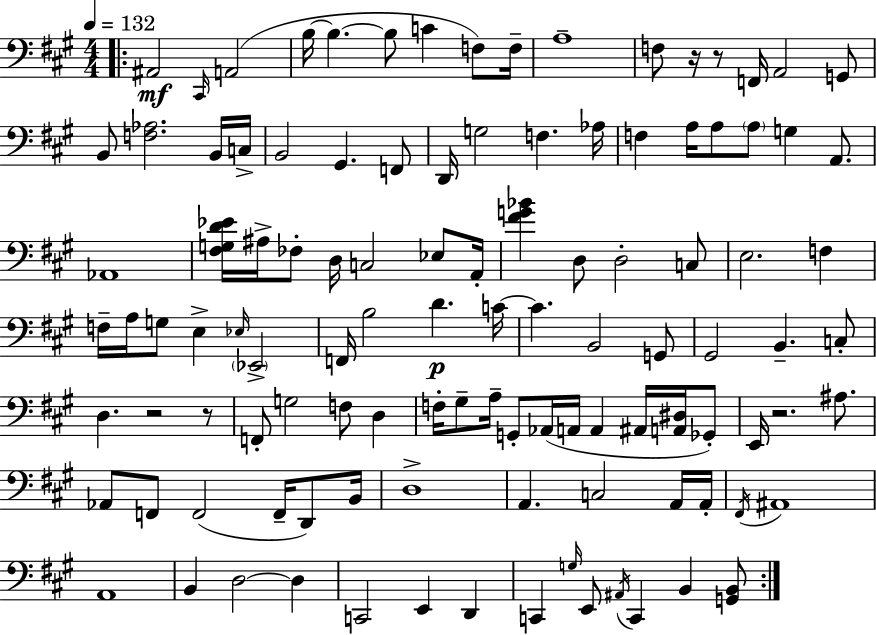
X:1
T:
M:4/4
L:1/8
Q:1/4=132
K:A clef=bass
|: !mf!^A,,4 {C,,/2} (=A,,4 | B,/2- B,3- B, =C2 =F,) !tenuto!=F,/2 | !tenuto!A,8 | =F, z/2 z =F,,/2 A,,4 =G,, |
B,, [=F,_A,]6 B,,/2 !accent!=C,/2 | B,,4 G,,3 =F,, | D,,/2 =G,4 =F,3 _A,/2 | =F,2 A,/2 A, A, =G,2 A,,3/2 |
_A,,8 | [F,=G,D_E]/2 !accent!^A,/2 ._F, D,/2 =C,4 _E, .=A,,/2 | [F=G_B]2 D, .D,4 =C, | E,6 =F,2 |
!tenuto!=F,/2 A,/2 =G, !accent!E,2 {_E,/2} !accent!_E,,4 | =F,,/2 B,4 !p!D3 =C/2- | =C3 B,,4 =G,, | G,,4 !tenuto!B,,3 .=C, |
D,3 z4 z | .=F,, =G,4 =F, D,2 | .=F,/2 !tenuto!G, !tenuto!A,/2 .=G,, (_A,,/2 =A,,/2 =A,,2 ^A,,/2 [=A,,^D,]/2 ._G,,) | E,,/2 z6 ^A,3/2 |
_A,, =F,, (=F,,4 !tenuto!=F,,/2 D,,) B,,/2 | !accent!D,8 | A,,3 =C,4 A,,/2 .A,,/2 | {/F,,/2} ^A,,8 |
A,,8 | B,,2 D,4- D,2 | =C,,4 E,,2 D,,2 | =C,,2 {=G,/2} E,, {/^A,,/2} =C,,2 B,,2 [=G,,B,,] :|